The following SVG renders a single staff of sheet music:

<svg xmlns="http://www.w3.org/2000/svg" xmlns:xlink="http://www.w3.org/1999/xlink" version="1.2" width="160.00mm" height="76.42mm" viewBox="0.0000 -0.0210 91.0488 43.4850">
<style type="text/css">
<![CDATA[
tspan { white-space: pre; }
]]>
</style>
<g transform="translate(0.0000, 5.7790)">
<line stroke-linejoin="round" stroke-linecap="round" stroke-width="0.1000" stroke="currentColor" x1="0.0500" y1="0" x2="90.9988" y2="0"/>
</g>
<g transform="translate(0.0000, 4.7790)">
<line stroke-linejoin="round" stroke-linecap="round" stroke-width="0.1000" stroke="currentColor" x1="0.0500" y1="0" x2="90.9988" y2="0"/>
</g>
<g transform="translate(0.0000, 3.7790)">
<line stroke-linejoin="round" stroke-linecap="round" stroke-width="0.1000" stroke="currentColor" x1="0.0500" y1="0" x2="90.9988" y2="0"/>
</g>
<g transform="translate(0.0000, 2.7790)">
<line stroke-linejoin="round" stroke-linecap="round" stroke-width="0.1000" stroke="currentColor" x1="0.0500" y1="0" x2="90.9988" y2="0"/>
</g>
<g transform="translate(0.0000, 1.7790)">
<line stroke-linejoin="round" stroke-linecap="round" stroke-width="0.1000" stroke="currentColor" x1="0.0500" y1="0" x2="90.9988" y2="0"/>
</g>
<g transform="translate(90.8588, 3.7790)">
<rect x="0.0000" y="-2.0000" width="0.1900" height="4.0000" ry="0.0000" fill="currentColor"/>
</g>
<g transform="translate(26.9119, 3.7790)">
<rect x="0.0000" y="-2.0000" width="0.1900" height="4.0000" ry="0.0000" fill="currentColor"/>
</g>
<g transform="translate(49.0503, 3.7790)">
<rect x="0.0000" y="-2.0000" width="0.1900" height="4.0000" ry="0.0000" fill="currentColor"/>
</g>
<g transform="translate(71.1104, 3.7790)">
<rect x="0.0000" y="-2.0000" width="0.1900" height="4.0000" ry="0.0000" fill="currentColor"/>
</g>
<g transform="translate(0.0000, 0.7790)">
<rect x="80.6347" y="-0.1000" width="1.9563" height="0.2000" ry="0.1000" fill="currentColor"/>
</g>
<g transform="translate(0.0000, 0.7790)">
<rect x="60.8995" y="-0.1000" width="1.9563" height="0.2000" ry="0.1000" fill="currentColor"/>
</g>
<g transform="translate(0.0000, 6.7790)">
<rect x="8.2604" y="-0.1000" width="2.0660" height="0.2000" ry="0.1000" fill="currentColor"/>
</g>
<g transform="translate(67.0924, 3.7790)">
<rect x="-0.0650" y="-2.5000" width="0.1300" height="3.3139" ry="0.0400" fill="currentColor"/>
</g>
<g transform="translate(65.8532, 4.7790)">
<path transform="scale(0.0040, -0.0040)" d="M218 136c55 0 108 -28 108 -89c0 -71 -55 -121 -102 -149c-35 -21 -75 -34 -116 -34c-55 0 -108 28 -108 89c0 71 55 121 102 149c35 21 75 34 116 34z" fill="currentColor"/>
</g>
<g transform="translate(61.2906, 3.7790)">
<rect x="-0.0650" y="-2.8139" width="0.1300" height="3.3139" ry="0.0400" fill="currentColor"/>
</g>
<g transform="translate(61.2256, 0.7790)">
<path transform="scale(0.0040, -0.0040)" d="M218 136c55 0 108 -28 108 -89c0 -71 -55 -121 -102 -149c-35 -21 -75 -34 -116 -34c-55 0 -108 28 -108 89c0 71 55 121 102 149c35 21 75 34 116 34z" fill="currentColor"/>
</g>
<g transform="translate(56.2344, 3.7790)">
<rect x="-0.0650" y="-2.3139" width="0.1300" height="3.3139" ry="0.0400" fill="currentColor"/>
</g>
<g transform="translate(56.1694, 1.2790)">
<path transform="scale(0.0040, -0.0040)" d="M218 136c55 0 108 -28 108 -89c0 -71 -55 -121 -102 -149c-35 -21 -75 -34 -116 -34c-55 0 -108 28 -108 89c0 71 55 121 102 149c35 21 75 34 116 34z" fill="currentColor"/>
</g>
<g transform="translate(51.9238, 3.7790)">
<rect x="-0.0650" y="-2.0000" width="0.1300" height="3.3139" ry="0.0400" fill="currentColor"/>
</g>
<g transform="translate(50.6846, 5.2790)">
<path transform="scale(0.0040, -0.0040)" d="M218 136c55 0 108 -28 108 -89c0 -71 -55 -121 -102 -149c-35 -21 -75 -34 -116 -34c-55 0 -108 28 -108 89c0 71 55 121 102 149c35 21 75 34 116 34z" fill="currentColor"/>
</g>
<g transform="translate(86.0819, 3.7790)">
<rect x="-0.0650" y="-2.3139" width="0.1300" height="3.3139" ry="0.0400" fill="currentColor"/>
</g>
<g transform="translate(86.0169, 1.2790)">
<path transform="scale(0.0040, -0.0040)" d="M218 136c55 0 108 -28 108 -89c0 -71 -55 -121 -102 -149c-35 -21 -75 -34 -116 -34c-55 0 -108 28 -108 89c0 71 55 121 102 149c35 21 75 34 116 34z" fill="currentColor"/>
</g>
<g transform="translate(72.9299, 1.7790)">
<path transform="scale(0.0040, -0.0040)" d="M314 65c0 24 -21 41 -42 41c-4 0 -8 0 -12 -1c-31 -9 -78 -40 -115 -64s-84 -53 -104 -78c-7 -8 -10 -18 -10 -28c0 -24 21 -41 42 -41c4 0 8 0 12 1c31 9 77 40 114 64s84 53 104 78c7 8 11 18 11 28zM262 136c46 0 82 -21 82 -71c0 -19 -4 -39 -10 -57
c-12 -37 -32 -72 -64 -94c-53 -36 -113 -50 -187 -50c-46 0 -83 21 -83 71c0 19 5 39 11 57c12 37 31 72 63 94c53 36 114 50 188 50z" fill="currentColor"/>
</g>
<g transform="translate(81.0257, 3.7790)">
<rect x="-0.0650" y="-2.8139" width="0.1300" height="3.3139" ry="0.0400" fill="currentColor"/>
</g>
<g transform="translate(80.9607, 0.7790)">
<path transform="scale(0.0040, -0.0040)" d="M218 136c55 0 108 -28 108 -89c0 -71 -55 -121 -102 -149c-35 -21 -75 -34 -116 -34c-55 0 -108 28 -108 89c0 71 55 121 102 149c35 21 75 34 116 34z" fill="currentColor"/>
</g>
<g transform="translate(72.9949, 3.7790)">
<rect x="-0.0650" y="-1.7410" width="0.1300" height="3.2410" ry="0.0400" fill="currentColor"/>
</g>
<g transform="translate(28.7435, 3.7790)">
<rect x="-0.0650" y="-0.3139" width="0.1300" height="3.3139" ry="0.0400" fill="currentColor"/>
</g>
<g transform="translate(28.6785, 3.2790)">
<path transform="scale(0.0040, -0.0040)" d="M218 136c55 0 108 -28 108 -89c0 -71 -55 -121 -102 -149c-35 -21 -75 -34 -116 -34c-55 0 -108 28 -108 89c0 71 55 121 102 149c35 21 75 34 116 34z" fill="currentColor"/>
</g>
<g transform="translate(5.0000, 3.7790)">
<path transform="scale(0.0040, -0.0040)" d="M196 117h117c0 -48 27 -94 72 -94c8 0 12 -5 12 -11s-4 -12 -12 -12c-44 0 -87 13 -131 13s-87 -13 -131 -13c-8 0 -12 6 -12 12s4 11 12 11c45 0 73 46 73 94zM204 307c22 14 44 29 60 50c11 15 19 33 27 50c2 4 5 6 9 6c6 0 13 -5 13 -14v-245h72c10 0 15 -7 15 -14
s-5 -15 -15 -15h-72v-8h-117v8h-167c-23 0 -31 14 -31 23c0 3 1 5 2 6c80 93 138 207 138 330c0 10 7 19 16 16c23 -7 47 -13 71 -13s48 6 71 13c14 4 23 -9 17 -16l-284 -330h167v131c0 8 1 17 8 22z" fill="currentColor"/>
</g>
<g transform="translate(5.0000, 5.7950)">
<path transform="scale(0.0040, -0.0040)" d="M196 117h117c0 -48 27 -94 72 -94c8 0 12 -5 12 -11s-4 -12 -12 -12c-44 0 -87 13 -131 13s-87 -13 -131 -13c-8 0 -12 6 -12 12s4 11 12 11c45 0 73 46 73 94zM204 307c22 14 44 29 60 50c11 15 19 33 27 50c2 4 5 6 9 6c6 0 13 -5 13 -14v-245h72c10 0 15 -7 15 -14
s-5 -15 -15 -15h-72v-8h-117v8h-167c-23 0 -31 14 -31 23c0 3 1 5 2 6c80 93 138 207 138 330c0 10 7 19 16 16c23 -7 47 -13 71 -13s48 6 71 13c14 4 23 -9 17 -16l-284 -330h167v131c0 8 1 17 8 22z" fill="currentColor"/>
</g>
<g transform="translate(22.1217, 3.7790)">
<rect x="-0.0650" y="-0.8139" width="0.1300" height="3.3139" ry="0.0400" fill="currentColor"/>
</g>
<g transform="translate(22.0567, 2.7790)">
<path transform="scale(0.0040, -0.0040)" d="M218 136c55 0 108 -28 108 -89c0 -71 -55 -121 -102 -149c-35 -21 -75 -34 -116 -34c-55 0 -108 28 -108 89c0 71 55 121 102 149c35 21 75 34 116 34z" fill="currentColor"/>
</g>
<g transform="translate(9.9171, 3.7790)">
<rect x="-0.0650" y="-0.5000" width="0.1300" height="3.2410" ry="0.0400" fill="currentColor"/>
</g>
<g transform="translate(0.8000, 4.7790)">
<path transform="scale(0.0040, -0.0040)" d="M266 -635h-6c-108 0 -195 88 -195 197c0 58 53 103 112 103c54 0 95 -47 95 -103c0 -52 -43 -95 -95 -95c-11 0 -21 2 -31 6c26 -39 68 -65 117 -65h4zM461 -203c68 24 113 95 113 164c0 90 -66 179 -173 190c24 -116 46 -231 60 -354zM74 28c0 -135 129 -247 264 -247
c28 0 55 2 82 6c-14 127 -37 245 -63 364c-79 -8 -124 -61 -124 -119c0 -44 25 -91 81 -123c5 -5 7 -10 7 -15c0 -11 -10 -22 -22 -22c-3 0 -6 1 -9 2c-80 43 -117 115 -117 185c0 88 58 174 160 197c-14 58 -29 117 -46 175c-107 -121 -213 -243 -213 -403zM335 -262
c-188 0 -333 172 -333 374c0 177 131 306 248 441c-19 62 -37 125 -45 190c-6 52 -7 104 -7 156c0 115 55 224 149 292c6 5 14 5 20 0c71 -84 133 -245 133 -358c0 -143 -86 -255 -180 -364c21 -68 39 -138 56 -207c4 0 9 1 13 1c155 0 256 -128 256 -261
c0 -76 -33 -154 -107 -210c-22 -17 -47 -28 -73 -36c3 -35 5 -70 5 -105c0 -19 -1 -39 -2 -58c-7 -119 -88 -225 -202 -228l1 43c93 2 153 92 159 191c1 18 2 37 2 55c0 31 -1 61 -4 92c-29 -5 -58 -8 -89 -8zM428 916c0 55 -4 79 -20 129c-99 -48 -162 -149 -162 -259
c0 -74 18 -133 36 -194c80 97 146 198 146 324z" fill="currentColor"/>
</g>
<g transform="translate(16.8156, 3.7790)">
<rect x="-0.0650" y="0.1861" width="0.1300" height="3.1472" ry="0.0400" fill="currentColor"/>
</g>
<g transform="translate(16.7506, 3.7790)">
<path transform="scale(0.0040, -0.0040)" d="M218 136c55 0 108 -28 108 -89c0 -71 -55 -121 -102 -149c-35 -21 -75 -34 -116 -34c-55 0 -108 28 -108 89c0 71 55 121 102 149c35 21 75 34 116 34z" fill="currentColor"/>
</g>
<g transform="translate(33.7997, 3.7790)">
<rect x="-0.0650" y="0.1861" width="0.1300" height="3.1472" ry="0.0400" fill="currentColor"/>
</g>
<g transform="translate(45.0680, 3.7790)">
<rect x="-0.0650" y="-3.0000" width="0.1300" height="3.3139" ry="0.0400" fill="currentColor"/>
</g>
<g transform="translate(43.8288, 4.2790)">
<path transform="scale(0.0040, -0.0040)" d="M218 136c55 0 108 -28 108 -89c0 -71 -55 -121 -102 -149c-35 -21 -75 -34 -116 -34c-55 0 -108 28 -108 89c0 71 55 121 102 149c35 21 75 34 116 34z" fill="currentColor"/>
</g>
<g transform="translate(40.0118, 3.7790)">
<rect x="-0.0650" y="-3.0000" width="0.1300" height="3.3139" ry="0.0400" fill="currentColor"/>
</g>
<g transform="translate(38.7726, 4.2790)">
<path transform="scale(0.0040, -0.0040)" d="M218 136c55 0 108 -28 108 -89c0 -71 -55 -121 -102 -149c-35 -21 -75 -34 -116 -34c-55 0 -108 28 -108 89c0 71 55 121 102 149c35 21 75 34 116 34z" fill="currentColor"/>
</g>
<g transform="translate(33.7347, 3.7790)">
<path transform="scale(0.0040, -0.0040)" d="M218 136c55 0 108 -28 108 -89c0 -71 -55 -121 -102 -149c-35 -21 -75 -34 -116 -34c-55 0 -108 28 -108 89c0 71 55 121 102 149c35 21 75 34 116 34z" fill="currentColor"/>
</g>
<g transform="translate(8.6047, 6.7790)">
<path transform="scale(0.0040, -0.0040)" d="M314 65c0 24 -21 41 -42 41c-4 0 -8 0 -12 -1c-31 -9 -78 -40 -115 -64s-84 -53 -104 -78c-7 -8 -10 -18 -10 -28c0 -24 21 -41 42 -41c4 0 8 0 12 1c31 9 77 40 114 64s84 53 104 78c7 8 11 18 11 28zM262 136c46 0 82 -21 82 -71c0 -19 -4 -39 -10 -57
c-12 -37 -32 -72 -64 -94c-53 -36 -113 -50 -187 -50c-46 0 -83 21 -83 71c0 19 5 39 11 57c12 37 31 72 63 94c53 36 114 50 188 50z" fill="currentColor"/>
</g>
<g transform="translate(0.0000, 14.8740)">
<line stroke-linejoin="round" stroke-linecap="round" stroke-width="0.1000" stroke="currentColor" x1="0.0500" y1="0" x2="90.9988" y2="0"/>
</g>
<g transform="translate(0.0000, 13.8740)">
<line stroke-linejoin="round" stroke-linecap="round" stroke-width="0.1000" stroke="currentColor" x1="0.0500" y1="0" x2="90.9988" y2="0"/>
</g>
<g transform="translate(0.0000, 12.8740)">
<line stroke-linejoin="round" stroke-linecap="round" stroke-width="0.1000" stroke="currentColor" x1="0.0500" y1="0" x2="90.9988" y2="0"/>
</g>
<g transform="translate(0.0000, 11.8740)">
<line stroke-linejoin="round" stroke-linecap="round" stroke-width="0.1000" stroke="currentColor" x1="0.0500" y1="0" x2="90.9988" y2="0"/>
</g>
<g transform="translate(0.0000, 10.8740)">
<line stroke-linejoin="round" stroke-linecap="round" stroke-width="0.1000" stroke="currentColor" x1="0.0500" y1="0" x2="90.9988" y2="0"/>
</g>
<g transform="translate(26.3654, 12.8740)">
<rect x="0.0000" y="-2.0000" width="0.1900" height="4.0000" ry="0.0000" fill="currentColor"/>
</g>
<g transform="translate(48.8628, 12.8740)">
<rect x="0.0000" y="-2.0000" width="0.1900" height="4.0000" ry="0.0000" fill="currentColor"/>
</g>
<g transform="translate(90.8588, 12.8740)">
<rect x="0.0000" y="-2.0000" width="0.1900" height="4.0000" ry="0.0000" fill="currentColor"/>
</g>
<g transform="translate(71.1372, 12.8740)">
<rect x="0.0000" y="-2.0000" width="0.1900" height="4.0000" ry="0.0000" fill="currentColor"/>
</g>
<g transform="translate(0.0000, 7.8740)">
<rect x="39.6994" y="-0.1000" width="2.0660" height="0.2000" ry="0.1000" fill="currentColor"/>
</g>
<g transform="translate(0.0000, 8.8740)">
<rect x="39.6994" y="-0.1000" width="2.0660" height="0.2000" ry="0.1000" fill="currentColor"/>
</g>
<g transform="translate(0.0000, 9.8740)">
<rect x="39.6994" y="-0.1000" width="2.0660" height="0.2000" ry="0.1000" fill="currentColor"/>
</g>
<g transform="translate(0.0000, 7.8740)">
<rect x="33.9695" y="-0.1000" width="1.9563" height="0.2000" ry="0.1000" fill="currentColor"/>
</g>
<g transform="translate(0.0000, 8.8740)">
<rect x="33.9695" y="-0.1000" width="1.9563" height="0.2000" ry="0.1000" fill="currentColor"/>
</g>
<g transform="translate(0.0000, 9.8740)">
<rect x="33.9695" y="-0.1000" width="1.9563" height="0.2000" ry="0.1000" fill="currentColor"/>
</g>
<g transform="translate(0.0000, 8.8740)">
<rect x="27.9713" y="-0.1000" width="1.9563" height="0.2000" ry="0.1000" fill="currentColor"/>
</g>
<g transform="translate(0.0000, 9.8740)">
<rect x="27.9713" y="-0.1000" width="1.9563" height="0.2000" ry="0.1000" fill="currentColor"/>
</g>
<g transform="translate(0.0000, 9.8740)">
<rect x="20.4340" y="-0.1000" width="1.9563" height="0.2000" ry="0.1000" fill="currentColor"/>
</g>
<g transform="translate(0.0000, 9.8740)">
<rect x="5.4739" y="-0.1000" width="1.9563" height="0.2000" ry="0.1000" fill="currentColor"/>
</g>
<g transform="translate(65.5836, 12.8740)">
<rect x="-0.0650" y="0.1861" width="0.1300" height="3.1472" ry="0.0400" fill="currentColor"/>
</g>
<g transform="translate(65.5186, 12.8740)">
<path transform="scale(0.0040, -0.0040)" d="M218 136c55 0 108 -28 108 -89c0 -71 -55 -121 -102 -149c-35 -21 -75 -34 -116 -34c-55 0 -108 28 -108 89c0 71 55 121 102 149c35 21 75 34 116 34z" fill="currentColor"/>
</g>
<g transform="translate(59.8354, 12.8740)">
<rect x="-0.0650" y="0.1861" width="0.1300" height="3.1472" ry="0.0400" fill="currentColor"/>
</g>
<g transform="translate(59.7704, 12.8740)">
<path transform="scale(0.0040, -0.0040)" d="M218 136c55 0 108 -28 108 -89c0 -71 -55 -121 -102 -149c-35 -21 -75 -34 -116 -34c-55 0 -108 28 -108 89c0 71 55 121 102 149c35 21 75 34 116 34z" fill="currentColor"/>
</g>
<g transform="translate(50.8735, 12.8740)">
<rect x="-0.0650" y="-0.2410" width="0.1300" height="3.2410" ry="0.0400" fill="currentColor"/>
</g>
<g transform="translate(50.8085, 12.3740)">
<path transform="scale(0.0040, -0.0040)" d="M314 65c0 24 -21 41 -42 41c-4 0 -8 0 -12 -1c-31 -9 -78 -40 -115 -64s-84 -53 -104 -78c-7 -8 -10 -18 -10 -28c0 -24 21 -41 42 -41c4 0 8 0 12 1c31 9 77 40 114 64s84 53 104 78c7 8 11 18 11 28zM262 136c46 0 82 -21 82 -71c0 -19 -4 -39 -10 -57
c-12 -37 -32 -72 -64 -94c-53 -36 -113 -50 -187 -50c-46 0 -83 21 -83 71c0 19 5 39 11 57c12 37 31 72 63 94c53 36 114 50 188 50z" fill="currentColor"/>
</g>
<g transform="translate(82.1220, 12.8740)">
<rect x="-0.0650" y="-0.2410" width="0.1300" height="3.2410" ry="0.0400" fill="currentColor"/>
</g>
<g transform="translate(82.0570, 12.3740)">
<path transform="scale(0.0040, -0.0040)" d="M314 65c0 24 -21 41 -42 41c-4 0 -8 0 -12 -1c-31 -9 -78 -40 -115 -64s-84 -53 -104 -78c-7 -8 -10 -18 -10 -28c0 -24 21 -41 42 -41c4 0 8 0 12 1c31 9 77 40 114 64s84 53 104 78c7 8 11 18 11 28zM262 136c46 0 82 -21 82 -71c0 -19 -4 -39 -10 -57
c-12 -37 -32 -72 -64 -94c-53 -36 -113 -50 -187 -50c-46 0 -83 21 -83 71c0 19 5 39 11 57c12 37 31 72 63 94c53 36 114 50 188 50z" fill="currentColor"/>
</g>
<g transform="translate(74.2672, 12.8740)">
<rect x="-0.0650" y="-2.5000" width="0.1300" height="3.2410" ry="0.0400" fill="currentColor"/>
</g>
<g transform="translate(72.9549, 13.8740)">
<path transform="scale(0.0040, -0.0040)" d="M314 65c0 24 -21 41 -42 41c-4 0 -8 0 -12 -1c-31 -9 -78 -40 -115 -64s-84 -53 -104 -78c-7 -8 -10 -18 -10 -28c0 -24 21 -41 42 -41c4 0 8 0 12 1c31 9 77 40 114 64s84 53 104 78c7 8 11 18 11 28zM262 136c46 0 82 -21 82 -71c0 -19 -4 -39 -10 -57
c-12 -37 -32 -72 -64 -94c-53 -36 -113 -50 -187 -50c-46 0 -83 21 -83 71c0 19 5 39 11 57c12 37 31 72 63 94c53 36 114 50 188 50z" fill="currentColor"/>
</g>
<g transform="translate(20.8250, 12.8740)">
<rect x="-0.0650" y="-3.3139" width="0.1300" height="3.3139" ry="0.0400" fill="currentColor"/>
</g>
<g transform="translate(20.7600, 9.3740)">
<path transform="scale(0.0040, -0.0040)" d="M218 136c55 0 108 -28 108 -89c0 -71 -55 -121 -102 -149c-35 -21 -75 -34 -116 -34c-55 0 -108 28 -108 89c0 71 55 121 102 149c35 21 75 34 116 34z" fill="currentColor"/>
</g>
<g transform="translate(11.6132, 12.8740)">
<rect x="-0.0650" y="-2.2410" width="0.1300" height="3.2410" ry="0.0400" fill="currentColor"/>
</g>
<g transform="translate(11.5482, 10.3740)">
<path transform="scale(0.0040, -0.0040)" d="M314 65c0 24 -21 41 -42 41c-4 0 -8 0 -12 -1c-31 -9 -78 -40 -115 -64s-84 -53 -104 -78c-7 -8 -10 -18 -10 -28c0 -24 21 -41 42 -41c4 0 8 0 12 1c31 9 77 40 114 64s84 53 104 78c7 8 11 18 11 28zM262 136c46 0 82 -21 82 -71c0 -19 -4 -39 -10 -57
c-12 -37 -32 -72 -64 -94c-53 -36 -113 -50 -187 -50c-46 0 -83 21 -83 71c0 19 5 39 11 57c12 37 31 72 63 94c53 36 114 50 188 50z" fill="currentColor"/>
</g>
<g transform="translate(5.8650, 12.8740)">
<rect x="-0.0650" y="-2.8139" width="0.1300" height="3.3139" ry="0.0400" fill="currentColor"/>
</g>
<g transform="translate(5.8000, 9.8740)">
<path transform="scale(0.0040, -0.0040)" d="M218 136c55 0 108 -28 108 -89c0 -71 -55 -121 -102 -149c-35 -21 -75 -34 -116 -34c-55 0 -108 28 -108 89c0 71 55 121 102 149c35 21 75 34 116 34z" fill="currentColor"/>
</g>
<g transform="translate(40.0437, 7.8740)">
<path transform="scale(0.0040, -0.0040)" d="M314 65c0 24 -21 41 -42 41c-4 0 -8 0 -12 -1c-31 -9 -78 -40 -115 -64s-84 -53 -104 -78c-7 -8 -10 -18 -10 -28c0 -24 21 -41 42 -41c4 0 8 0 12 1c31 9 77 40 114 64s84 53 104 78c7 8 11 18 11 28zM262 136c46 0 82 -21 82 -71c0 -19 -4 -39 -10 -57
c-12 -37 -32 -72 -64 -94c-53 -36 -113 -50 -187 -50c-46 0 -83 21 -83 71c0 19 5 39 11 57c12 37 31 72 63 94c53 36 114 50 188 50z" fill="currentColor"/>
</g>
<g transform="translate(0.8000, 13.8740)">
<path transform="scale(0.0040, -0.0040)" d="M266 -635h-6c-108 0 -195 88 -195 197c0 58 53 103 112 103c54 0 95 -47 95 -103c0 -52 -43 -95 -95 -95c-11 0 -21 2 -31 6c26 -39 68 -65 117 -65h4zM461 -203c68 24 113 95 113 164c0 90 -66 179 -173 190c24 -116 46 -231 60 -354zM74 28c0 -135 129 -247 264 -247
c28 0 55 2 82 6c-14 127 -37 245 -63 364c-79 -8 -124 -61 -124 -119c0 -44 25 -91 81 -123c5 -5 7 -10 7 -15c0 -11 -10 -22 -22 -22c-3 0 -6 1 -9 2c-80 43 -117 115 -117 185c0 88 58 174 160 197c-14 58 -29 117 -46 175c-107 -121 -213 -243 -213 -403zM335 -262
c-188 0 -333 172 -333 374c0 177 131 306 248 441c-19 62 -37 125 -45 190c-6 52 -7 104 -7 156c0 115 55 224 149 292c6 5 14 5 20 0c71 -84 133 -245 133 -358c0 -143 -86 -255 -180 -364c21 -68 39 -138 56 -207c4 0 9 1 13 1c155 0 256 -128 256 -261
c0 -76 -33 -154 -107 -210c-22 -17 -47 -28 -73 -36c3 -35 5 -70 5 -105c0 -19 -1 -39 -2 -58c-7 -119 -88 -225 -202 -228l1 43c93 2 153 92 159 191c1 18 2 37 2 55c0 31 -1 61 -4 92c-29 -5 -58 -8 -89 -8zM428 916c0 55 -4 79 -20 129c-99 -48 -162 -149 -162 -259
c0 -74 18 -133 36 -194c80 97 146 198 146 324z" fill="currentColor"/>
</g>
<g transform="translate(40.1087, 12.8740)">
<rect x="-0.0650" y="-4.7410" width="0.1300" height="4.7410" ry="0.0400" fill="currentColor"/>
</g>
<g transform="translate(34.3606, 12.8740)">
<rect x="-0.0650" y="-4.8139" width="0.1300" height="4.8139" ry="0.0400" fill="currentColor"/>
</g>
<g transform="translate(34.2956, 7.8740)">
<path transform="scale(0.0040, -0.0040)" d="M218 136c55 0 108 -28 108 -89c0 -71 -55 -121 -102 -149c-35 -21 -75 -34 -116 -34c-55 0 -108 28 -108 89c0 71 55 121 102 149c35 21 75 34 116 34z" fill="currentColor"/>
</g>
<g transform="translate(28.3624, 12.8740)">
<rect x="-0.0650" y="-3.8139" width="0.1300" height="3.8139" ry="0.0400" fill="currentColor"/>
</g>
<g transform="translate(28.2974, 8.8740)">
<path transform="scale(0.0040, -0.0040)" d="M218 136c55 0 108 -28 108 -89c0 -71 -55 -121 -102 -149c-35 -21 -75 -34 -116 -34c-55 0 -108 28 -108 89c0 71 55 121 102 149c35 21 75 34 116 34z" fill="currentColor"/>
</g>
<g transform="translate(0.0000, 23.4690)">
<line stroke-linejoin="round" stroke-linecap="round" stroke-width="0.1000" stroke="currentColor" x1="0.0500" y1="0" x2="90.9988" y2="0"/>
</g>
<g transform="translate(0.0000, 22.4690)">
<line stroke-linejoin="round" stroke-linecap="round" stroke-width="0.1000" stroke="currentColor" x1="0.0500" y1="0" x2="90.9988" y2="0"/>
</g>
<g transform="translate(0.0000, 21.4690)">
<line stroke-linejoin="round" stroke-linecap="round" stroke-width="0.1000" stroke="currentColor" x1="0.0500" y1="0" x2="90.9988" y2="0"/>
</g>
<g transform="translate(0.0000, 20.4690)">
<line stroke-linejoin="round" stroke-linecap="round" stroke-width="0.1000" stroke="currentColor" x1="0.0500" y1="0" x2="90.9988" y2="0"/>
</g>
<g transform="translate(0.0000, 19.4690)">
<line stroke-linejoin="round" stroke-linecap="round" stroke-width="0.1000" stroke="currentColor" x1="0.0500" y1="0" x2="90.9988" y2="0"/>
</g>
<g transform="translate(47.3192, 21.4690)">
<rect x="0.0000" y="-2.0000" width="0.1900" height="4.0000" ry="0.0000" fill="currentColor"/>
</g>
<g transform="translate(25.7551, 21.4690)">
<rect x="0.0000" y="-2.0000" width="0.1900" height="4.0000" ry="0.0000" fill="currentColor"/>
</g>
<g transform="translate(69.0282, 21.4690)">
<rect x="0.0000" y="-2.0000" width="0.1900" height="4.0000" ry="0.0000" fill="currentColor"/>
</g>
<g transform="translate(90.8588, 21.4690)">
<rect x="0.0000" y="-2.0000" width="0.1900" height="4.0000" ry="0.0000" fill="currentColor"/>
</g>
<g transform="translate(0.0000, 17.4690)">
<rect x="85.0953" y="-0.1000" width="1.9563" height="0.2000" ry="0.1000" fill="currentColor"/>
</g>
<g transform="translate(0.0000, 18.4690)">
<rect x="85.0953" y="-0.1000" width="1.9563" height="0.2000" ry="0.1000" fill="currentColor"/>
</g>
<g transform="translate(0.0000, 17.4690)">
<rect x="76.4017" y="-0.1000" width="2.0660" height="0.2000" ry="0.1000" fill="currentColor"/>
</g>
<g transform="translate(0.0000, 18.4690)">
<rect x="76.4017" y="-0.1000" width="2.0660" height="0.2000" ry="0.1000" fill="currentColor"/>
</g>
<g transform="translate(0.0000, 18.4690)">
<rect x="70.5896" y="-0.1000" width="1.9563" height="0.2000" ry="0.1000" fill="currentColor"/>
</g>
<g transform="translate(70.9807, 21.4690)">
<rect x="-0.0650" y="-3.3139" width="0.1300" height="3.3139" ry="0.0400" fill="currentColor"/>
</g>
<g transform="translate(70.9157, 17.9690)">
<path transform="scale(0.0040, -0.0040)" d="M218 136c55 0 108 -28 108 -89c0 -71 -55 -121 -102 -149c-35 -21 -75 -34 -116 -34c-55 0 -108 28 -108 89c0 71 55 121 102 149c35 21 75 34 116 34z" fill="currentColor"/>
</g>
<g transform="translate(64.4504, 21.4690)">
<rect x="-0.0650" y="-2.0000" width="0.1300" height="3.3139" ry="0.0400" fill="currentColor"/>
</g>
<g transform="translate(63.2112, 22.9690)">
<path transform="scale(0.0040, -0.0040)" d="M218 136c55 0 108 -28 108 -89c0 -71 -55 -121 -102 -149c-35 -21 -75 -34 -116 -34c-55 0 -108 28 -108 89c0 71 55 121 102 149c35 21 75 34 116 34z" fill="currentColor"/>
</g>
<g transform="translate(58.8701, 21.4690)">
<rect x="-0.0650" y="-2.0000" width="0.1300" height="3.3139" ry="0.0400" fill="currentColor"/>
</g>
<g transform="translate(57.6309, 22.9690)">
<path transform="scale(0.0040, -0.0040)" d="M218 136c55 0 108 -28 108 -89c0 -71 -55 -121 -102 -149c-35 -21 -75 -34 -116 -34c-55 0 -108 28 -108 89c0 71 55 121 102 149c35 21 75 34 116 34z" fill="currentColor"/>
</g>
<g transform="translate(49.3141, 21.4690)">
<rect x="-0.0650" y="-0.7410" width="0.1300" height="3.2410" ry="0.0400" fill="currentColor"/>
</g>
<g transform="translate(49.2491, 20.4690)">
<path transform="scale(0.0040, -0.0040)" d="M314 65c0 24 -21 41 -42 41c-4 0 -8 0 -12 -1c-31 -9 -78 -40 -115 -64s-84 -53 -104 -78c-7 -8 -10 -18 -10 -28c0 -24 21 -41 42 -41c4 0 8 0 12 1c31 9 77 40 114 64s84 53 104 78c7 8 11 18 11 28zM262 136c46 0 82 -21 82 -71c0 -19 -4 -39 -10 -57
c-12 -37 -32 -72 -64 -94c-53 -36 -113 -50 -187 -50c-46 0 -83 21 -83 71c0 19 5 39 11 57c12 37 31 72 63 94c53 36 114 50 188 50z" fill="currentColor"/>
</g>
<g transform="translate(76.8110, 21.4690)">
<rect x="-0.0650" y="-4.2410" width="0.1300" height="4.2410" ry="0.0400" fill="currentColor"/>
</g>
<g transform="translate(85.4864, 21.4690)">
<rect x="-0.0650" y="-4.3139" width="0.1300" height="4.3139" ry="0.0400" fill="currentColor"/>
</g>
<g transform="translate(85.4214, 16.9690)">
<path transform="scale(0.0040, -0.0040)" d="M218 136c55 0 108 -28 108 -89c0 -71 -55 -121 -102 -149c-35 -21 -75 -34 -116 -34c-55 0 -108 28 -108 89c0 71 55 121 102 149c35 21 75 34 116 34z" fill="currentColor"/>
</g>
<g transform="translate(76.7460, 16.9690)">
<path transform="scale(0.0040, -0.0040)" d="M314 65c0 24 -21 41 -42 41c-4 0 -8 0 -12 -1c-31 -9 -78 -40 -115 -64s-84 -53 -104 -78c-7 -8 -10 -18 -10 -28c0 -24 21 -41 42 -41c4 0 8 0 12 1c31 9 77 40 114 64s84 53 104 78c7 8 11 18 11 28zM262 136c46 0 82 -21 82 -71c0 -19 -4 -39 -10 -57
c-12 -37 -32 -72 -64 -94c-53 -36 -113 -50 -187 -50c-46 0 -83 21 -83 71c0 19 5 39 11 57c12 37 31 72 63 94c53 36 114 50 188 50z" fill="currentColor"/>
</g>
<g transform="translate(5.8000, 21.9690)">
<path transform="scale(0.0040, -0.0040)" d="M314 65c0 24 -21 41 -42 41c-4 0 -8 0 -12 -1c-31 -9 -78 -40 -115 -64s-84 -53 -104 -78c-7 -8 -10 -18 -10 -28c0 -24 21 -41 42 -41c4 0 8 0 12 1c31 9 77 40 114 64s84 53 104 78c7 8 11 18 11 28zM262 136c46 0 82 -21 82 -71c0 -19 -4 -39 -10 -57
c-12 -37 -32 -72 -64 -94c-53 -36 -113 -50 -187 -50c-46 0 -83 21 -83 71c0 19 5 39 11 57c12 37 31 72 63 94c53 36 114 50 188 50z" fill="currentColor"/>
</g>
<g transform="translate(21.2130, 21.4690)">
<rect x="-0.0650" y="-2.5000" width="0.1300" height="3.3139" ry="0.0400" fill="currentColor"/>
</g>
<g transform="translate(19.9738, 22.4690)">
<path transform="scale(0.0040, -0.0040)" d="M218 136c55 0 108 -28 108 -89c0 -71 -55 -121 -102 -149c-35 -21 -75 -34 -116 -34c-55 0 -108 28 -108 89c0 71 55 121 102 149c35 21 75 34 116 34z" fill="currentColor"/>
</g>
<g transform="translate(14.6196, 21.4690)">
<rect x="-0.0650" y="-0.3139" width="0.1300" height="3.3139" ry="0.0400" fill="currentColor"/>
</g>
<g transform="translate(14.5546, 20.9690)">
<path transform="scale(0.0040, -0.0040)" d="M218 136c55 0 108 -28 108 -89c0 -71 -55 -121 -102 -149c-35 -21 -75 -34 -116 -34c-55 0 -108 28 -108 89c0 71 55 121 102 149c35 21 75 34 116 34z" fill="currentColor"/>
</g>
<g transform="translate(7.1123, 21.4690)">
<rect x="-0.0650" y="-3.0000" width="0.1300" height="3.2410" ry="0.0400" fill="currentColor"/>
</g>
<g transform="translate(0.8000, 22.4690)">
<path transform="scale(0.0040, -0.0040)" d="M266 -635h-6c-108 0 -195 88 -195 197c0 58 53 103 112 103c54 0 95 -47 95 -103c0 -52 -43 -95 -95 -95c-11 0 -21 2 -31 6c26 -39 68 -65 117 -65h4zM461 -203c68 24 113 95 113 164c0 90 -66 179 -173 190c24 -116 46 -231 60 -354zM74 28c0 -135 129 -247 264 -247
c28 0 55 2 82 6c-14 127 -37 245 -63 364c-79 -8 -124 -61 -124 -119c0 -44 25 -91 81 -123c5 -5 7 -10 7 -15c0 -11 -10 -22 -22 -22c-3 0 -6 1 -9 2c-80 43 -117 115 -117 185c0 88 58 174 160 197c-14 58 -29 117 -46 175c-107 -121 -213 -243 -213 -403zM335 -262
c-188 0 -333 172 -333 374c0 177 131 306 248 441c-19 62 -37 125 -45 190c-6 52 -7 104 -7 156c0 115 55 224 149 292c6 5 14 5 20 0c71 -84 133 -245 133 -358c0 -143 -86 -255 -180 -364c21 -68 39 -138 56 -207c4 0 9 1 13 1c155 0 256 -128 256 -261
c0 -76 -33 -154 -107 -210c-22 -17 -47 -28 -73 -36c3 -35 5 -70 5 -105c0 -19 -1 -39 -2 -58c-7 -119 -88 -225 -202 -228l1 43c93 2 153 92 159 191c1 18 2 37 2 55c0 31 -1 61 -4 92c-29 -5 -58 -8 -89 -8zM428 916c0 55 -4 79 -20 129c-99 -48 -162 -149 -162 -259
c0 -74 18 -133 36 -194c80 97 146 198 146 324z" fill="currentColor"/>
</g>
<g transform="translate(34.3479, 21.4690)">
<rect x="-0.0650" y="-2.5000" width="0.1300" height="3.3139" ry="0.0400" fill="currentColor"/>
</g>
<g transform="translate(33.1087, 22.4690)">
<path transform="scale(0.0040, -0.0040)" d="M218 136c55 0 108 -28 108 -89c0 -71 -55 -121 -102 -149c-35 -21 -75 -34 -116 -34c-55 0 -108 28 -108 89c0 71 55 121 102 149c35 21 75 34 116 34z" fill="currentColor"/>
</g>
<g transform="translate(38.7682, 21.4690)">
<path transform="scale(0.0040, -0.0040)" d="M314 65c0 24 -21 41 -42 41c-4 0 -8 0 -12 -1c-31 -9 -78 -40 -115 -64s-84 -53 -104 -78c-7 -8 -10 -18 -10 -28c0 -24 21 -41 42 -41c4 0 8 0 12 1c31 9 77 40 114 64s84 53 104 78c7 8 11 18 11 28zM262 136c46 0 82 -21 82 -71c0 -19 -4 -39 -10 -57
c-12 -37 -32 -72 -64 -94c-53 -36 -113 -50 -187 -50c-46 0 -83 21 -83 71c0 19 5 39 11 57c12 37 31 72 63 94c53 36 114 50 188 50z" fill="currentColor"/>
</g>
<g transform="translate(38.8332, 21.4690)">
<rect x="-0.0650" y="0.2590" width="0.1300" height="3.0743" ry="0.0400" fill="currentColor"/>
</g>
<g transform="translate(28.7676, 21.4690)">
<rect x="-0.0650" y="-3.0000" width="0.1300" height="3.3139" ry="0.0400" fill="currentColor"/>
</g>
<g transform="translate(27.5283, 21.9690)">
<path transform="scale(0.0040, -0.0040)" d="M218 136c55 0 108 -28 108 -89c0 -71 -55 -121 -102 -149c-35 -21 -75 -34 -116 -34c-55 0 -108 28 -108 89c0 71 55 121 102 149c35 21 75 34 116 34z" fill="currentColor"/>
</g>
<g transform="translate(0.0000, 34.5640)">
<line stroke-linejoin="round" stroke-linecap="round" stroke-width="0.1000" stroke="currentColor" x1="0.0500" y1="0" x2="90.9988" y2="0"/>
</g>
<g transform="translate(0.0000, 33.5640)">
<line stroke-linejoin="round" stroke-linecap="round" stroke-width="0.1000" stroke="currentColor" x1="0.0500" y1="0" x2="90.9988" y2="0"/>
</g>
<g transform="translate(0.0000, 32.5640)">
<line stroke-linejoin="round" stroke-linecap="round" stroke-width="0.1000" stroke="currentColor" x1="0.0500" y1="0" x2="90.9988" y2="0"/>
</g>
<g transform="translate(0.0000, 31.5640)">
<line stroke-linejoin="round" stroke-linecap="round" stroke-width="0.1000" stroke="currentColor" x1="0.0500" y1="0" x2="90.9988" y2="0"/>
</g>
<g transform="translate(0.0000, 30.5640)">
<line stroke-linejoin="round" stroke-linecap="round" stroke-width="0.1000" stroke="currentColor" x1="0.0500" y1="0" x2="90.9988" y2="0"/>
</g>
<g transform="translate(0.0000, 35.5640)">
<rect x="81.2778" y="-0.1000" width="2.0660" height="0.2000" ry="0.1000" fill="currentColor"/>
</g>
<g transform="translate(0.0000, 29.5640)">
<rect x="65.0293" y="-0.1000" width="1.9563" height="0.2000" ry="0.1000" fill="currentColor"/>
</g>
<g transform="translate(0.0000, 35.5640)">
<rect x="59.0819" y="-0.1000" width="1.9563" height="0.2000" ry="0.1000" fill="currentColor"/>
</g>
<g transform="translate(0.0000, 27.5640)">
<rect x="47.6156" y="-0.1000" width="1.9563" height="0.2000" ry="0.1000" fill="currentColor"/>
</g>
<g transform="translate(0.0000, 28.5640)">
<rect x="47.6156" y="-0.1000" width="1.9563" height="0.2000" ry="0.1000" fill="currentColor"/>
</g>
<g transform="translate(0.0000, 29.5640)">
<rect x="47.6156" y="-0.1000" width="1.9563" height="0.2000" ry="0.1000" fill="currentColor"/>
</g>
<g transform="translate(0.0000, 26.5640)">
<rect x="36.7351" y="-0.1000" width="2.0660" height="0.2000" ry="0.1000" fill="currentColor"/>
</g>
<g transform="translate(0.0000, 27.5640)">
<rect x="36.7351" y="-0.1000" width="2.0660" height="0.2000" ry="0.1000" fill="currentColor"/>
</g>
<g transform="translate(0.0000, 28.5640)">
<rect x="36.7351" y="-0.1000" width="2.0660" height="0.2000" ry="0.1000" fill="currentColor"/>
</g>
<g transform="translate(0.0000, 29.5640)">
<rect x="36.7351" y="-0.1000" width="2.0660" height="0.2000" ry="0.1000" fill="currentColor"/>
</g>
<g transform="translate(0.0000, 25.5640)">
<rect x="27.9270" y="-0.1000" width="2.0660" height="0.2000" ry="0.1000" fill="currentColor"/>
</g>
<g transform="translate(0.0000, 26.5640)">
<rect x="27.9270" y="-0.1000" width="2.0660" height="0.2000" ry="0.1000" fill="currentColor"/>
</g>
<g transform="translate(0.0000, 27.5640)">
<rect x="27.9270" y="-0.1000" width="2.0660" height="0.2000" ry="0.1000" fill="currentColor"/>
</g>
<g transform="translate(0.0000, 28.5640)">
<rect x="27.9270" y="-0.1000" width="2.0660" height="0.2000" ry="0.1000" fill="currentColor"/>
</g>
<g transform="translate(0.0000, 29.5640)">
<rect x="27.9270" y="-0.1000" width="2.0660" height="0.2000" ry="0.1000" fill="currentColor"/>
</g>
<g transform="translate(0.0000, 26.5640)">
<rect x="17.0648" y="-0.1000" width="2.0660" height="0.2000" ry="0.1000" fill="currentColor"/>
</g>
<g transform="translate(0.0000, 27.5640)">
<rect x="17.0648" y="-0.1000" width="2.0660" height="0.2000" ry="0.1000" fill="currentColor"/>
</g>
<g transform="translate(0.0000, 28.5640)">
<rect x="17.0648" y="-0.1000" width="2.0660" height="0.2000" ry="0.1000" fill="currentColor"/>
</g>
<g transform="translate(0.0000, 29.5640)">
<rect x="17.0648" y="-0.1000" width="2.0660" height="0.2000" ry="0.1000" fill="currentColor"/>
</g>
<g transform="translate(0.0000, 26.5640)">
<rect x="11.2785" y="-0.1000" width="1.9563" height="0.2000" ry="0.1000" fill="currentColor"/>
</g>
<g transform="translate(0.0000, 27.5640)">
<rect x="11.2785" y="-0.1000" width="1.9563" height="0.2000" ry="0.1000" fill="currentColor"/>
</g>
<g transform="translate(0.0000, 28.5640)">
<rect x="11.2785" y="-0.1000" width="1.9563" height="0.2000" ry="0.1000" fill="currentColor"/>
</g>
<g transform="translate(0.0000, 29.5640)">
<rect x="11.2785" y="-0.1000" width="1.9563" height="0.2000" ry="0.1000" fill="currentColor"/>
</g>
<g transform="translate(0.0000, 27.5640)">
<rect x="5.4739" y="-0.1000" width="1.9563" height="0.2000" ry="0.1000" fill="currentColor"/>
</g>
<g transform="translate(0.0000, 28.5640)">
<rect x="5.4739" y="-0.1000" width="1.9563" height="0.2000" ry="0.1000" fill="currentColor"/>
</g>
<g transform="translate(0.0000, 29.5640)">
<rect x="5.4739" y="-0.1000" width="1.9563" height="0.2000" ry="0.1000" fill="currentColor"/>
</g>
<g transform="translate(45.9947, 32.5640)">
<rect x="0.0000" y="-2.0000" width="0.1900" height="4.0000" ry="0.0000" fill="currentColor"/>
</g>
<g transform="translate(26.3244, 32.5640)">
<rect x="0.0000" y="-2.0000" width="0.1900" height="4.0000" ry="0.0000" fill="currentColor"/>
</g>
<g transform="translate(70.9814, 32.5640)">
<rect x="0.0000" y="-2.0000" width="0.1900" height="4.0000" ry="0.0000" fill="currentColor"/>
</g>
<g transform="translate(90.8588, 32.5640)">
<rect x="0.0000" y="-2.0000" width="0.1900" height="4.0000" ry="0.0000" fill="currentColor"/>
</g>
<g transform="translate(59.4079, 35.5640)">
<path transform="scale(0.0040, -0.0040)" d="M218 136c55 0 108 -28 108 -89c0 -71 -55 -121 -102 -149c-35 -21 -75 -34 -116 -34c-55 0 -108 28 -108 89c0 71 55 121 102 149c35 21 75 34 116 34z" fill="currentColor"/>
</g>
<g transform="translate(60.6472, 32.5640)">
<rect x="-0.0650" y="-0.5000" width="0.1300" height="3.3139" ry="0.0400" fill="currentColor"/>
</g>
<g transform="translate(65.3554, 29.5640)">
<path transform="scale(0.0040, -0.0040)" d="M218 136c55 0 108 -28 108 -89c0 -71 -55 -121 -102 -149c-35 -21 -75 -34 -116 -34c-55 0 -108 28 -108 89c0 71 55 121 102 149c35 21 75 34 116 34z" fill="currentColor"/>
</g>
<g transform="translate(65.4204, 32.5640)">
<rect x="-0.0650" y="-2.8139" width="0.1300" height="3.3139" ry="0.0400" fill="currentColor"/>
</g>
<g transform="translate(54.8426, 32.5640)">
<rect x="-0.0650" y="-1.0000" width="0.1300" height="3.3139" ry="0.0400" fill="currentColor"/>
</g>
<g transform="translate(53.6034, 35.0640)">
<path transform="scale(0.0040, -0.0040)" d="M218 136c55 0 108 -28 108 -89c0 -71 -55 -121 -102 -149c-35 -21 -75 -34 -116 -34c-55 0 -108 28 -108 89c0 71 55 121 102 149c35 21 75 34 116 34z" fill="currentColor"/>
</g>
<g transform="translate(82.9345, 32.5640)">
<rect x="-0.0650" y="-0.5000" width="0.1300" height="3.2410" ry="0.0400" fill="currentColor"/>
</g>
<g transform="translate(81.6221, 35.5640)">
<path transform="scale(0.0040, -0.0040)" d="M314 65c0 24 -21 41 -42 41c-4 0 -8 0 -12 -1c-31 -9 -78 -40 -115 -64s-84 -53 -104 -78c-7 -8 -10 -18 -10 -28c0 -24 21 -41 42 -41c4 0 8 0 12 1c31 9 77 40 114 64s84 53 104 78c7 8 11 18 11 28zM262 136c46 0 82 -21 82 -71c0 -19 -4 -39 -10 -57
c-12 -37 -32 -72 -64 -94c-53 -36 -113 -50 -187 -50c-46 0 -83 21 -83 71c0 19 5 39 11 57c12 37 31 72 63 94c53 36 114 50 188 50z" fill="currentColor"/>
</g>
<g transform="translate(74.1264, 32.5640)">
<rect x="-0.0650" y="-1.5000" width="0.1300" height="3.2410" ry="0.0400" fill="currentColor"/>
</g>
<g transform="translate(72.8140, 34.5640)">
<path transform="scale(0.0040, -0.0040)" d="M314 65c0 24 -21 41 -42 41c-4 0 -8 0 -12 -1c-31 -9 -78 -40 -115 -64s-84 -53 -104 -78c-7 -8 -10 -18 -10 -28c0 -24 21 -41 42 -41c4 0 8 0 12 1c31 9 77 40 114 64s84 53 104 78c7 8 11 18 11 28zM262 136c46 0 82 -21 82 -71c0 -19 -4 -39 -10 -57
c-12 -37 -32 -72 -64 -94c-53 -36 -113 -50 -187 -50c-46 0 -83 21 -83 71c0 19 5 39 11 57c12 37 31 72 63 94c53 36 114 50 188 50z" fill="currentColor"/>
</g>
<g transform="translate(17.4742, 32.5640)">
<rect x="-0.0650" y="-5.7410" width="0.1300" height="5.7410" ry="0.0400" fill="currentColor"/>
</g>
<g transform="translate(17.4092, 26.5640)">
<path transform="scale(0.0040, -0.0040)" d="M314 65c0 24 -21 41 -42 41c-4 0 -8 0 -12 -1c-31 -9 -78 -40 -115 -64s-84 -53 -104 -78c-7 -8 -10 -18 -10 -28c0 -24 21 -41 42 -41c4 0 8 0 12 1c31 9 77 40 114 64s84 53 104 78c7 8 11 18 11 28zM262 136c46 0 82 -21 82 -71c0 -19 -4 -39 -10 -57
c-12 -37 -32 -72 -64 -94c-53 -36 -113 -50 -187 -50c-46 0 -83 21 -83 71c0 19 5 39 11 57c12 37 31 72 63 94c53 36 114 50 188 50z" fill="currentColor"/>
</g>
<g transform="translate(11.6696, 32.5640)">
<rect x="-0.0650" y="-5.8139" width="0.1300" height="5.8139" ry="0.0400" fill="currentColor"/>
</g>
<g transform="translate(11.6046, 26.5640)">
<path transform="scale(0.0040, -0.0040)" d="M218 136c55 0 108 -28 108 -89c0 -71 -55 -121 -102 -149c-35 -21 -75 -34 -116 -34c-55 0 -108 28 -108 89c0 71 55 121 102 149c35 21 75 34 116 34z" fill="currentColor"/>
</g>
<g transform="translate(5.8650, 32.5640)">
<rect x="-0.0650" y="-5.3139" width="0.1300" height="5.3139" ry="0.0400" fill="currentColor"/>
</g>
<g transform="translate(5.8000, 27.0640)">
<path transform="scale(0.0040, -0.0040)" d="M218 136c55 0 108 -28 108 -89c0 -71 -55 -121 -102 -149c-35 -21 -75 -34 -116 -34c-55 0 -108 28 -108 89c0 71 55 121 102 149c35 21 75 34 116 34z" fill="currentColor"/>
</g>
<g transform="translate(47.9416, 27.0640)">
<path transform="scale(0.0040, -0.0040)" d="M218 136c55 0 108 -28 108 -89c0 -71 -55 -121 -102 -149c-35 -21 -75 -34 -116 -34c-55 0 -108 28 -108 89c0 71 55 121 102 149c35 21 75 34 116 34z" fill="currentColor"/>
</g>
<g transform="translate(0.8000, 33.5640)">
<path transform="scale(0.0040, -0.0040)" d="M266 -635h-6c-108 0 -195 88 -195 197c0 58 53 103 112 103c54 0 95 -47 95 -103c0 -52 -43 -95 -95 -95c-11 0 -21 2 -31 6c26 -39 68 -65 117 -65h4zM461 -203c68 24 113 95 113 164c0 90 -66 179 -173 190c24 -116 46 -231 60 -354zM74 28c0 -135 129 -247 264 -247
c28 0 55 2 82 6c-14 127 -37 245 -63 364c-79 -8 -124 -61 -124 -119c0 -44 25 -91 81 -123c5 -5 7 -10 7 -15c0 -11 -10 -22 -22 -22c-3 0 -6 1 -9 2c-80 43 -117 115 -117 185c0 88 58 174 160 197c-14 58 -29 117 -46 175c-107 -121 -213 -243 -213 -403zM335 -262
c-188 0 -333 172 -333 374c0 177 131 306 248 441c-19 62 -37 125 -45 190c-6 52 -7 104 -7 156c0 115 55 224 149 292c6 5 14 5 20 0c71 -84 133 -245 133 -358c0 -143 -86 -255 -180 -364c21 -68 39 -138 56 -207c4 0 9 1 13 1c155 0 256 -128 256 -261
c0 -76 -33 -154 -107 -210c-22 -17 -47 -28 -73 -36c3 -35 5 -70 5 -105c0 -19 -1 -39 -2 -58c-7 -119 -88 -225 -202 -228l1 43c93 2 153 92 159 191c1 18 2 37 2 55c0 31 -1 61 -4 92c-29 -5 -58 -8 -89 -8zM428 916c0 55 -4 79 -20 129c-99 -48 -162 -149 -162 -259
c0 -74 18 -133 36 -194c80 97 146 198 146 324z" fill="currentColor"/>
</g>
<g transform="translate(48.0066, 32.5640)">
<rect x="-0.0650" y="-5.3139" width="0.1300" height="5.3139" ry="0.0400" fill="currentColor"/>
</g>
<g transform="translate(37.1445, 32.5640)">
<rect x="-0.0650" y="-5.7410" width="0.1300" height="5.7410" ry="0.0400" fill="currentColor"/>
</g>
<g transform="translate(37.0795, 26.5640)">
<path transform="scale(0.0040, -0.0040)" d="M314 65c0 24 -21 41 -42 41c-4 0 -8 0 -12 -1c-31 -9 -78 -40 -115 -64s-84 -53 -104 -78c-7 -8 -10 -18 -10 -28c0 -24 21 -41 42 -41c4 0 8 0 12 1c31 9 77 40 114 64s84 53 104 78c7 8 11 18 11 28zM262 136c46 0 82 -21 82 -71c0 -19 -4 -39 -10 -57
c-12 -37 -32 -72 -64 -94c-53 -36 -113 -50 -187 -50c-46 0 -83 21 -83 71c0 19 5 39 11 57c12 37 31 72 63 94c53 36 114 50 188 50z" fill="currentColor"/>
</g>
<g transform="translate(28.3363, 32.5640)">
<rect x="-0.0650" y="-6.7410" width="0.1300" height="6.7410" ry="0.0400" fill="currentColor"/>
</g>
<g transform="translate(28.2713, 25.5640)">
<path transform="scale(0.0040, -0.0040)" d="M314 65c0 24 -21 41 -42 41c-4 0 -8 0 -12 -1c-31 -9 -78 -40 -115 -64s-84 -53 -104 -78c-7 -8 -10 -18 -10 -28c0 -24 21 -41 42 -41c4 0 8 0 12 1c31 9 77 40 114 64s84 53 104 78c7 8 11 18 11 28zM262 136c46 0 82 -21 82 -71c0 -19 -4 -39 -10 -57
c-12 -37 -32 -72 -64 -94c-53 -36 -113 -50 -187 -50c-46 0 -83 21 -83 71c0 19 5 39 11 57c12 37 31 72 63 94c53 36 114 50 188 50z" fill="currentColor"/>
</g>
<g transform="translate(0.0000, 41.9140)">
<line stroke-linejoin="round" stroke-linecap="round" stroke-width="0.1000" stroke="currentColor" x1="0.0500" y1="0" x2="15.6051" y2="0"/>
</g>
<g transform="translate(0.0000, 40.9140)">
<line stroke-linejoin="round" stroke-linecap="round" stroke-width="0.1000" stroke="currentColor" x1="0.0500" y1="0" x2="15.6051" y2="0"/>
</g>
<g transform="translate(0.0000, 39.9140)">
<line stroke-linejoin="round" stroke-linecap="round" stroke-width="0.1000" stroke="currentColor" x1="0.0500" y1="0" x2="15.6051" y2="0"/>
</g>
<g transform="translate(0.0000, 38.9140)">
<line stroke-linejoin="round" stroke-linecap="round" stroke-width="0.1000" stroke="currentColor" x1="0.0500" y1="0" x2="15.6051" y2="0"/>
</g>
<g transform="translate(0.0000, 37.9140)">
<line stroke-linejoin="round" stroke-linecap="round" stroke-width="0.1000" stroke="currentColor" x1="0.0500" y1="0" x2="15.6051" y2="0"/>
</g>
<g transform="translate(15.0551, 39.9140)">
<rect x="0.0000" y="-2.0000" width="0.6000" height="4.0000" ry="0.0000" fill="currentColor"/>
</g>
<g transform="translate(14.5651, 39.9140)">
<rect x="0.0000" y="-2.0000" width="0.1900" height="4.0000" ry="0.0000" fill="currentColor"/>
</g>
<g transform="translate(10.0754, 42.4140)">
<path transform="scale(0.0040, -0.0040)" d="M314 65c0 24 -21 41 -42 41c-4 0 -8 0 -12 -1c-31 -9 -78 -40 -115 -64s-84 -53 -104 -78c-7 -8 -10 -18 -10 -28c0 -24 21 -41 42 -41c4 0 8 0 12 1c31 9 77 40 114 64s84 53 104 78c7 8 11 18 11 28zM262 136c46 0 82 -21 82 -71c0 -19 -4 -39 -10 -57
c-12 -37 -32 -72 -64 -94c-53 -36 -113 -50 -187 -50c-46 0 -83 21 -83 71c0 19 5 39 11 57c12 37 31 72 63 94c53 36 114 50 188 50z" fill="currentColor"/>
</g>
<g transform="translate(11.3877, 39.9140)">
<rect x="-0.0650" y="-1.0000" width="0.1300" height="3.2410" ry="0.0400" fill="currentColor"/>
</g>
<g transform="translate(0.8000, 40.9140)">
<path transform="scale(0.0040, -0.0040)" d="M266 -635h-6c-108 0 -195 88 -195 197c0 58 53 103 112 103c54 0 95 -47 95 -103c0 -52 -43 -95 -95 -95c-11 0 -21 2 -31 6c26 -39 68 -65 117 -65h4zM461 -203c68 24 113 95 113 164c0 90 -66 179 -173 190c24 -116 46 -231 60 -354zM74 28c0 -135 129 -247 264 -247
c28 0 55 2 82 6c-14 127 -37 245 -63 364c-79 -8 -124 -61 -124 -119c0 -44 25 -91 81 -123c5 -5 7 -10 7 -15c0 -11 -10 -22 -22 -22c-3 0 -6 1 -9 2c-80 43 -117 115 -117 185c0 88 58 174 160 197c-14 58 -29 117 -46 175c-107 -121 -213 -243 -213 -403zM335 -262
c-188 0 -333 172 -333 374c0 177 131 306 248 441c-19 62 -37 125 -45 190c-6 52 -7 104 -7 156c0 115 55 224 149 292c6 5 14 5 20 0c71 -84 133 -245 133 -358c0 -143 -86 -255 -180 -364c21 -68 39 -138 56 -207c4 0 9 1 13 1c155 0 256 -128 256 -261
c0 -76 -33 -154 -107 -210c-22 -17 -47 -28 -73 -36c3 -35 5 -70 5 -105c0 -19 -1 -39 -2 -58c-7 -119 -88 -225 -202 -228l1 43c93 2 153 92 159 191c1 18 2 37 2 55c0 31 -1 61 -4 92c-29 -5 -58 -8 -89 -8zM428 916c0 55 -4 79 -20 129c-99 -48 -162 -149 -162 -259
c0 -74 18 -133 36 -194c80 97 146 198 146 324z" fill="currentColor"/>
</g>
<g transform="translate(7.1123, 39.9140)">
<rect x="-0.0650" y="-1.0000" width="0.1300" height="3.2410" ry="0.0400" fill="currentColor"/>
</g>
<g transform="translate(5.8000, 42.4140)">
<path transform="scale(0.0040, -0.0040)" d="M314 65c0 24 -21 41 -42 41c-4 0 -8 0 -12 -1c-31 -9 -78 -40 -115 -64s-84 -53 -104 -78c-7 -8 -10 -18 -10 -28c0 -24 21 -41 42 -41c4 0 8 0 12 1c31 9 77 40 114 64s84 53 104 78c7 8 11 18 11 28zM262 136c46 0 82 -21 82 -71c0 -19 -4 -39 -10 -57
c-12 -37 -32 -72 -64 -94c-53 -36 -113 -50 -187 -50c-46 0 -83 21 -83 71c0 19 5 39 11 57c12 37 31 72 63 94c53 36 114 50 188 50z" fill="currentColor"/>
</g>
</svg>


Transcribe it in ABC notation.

X:1
T:
M:4/4
L:1/8
K:C
C4 B2 d2 | c2 B2 A2 A2 | F2 g2 a2 G2 | f4 a2 g2 |
a2 g4 b2 | c'2 e'2 e'4 | c4 B2 B2 | G4 c4 |
A4 c2 G2 | A2 G2 B4 | d4 F2 F2 | b2 d'4 d'2 |
f'2 g'2 g'4 | b'4 g'4 | f'2 D2 C2 a2 | E4 C4 |
D4 D4 |]